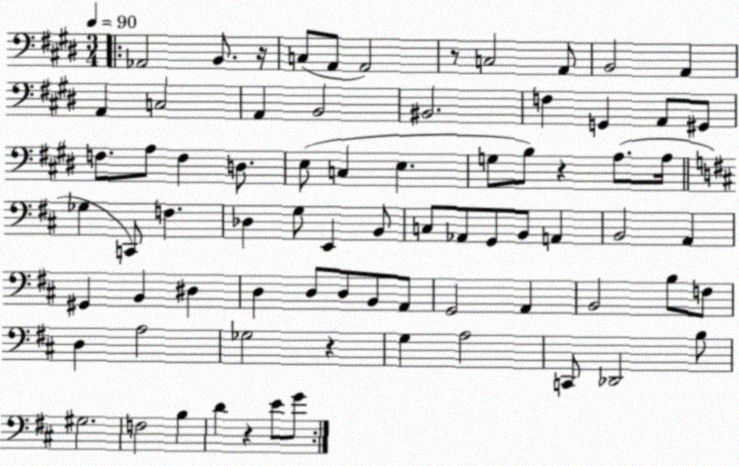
X:1
T:
M:3/4
L:1/8
Q:1/4=90
K:E clef=bass
|: _A,,4 B,,3/2 z/2 | (=C, A,, A,,4) | z =C,4 A,, | B,,4 A,,2 |
A,,2 =C,4 | A,,2 B,,4 | ^B,,6 | =F,2 =G,,2 A,, ^G,, |
=F,3/2 A, =F,2 =D,3/2 | (E, =C,2 E,3 | =G, B,) z2 (A,3/2 A,/2 ||
K:D clef=bass
_G,2 =C,,) =F,3 | _D,2 G, E,,2 B,, | =C, _A,, G,, B,, =A,,2 | B,,4 A,,2 |
^G,,2 B,,2 ^D,2 | D,2 D, D, B,, A,, | G,,4 A,,2 | B,,4 B, =F, |
D,2 A,4 | _G,4 z2 | G,2 A,4 | =C,, _D,,4 B, |
^G,6 | =F,4 B,2 | D2 z2 E G :|